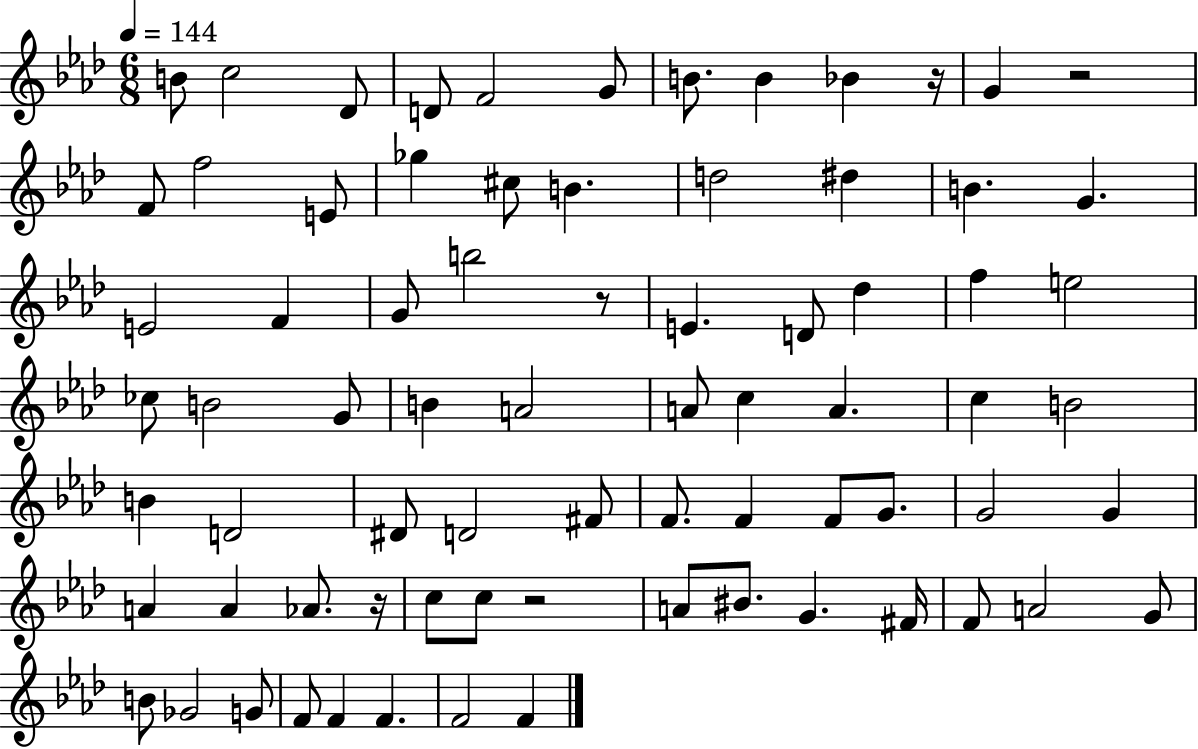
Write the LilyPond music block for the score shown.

{
  \clef treble
  \numericTimeSignature
  \time 6/8
  \key aes \major
  \tempo 4 = 144
  b'8 c''2 des'8 | d'8 f'2 g'8 | b'8. b'4 bes'4 r16 | g'4 r2 | \break f'8 f''2 e'8 | ges''4 cis''8 b'4. | d''2 dis''4 | b'4. g'4. | \break e'2 f'4 | g'8 b''2 r8 | e'4. d'8 des''4 | f''4 e''2 | \break ces''8 b'2 g'8 | b'4 a'2 | a'8 c''4 a'4. | c''4 b'2 | \break b'4 d'2 | dis'8 d'2 fis'8 | f'8. f'4 f'8 g'8. | g'2 g'4 | \break a'4 a'4 aes'8. r16 | c''8 c''8 r2 | a'8 bis'8. g'4. fis'16 | f'8 a'2 g'8 | \break b'8 ges'2 g'8 | f'8 f'4 f'4. | f'2 f'4 | \bar "|."
}